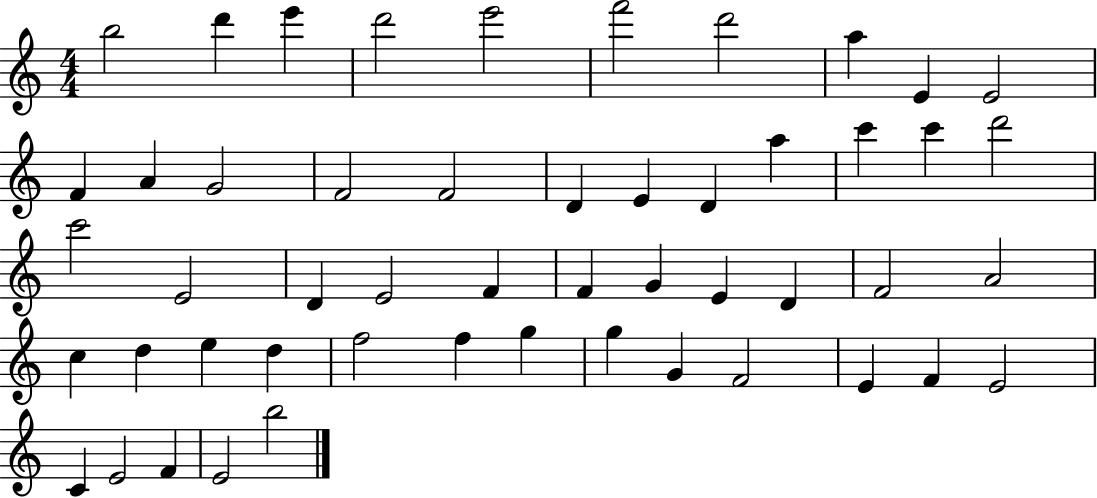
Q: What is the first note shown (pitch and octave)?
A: B5